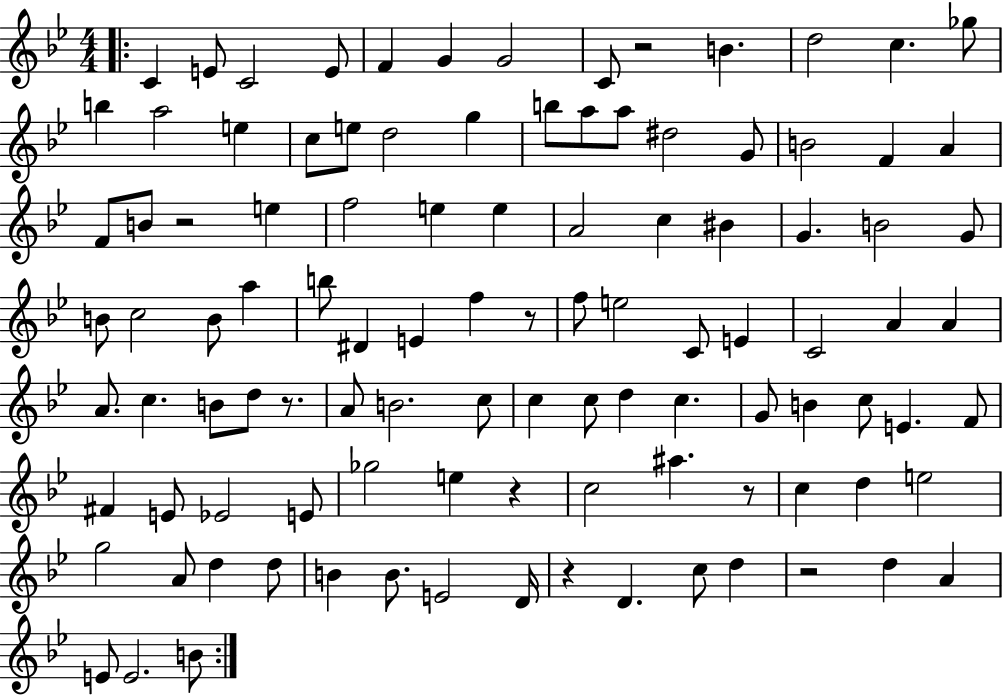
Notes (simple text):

C4/q E4/e C4/h E4/e F4/q G4/q G4/h C4/e R/h B4/q. D5/h C5/q. Gb5/e B5/q A5/h E5/q C5/e E5/e D5/h G5/q B5/e A5/e A5/e D#5/h G4/e B4/h F4/q A4/q F4/e B4/e R/h E5/q F5/h E5/q E5/q A4/h C5/q B#4/q G4/q. B4/h G4/e B4/e C5/h B4/e A5/q B5/e D#4/q E4/q F5/q R/e F5/e E5/h C4/e E4/q C4/h A4/q A4/q A4/e. C5/q. B4/e D5/e R/e. A4/e B4/h. C5/e C5/q C5/e D5/q C5/q. G4/e B4/q C5/e E4/q. F4/e F#4/q E4/e Eb4/h E4/e Gb5/h E5/q R/q C5/h A#5/q. R/e C5/q D5/q E5/h G5/h A4/e D5/q D5/e B4/q B4/e. E4/h D4/s R/q D4/q. C5/e D5/q R/h D5/q A4/q E4/e E4/h. B4/e